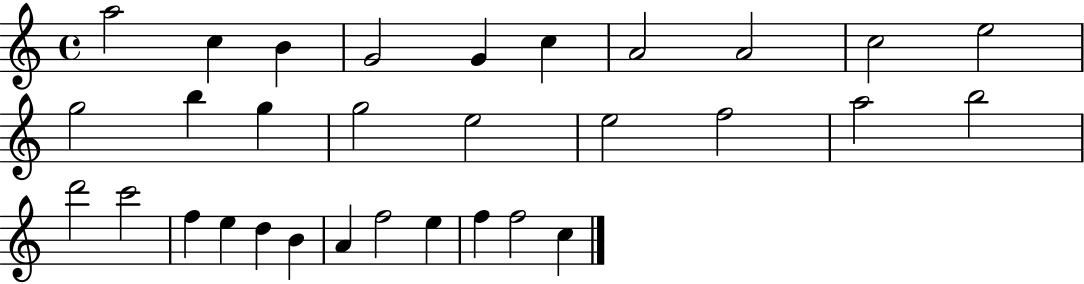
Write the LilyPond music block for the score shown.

{
  \clef treble
  \time 4/4
  \defaultTimeSignature
  \key c \major
  a''2 c''4 b'4 | g'2 g'4 c''4 | a'2 a'2 | c''2 e''2 | \break g''2 b''4 g''4 | g''2 e''2 | e''2 f''2 | a''2 b''2 | \break d'''2 c'''2 | f''4 e''4 d''4 b'4 | a'4 f''2 e''4 | f''4 f''2 c''4 | \break \bar "|."
}